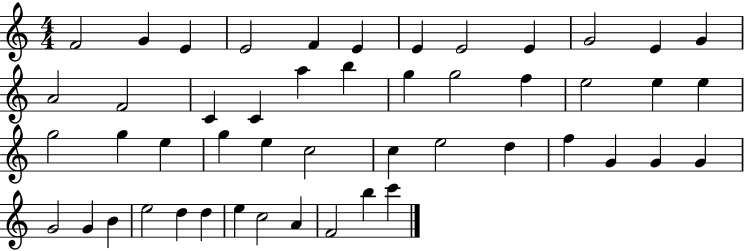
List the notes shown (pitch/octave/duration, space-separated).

F4/h G4/q E4/q E4/h F4/q E4/q E4/q E4/h E4/q G4/h E4/q G4/q A4/h F4/h C4/q C4/q A5/q B5/q G5/q G5/h F5/q E5/h E5/q E5/q G5/h G5/q E5/q G5/q E5/q C5/h C5/q E5/h D5/q F5/q G4/q G4/q G4/q G4/h G4/q B4/q E5/h D5/q D5/q E5/q C5/h A4/q F4/h B5/q C6/q